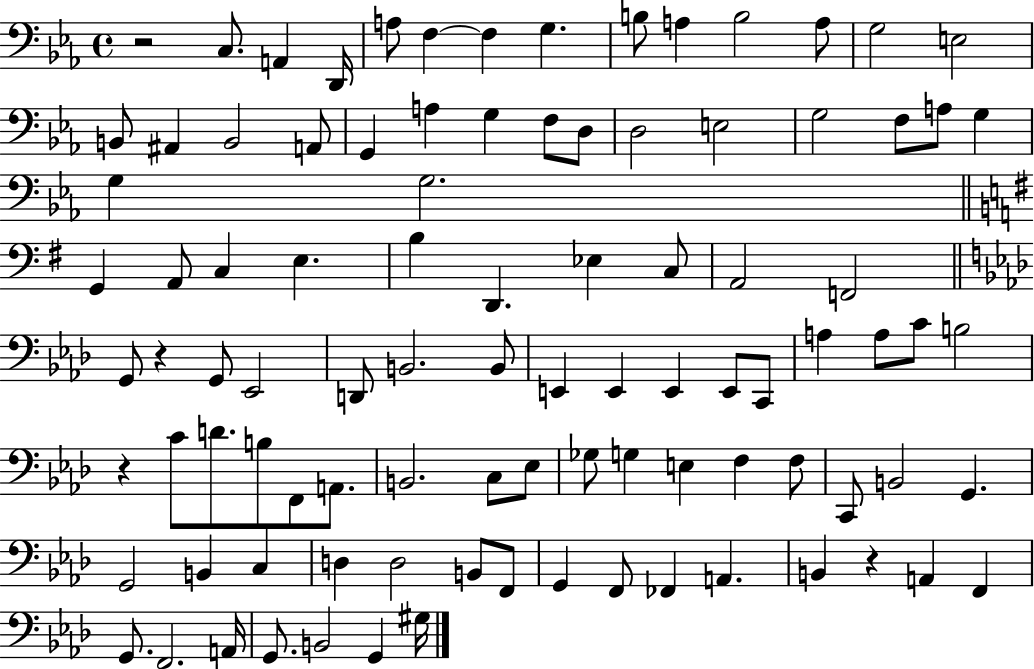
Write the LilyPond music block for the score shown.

{
  \clef bass
  \time 4/4
  \defaultTimeSignature
  \key ees \major
  r2 c8. a,4 d,16 | a8 f4~ f4 g4. | b8 a4 b2 a8 | g2 e2 | \break b,8 ais,4 b,2 a,8 | g,4 a4 g4 f8 d8 | d2 e2 | g2 f8 a8 g4 | \break g4 g2. | \bar "||" \break \key e \minor g,4 a,8 c4 e4. | b4 d,4. ees4 c8 | a,2 f,2 | \bar "||" \break \key aes \major g,8 r4 g,8 ees,2 | d,8 b,2. b,8 | e,4 e,4 e,4 e,8 c,8 | a4 a8 c'8 b2 | \break r4 c'8 d'8. b8 f,8 a,8. | b,2. c8 ees8 | ges8 g4 e4 f4 f8 | c,8 b,2 g,4. | \break g,2 b,4 c4 | d4 d2 b,8 f,8 | g,4 f,8 fes,4 a,4. | b,4 r4 a,4 f,4 | \break g,8. f,2. a,16 | g,8. b,2 g,4 gis16 | \bar "|."
}